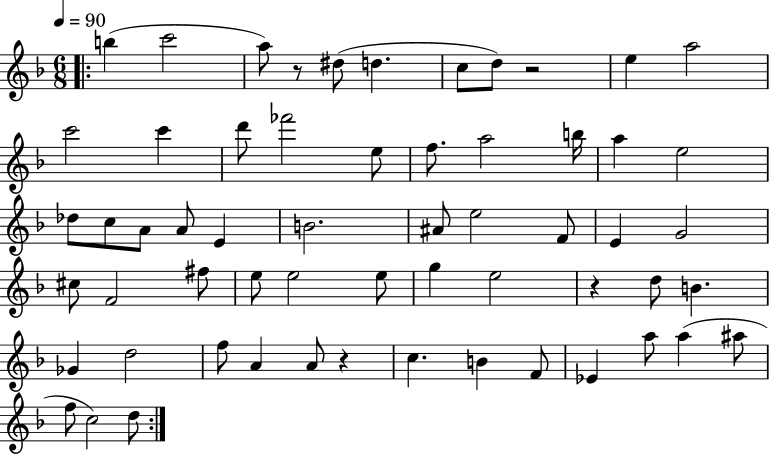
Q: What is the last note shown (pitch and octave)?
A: D5